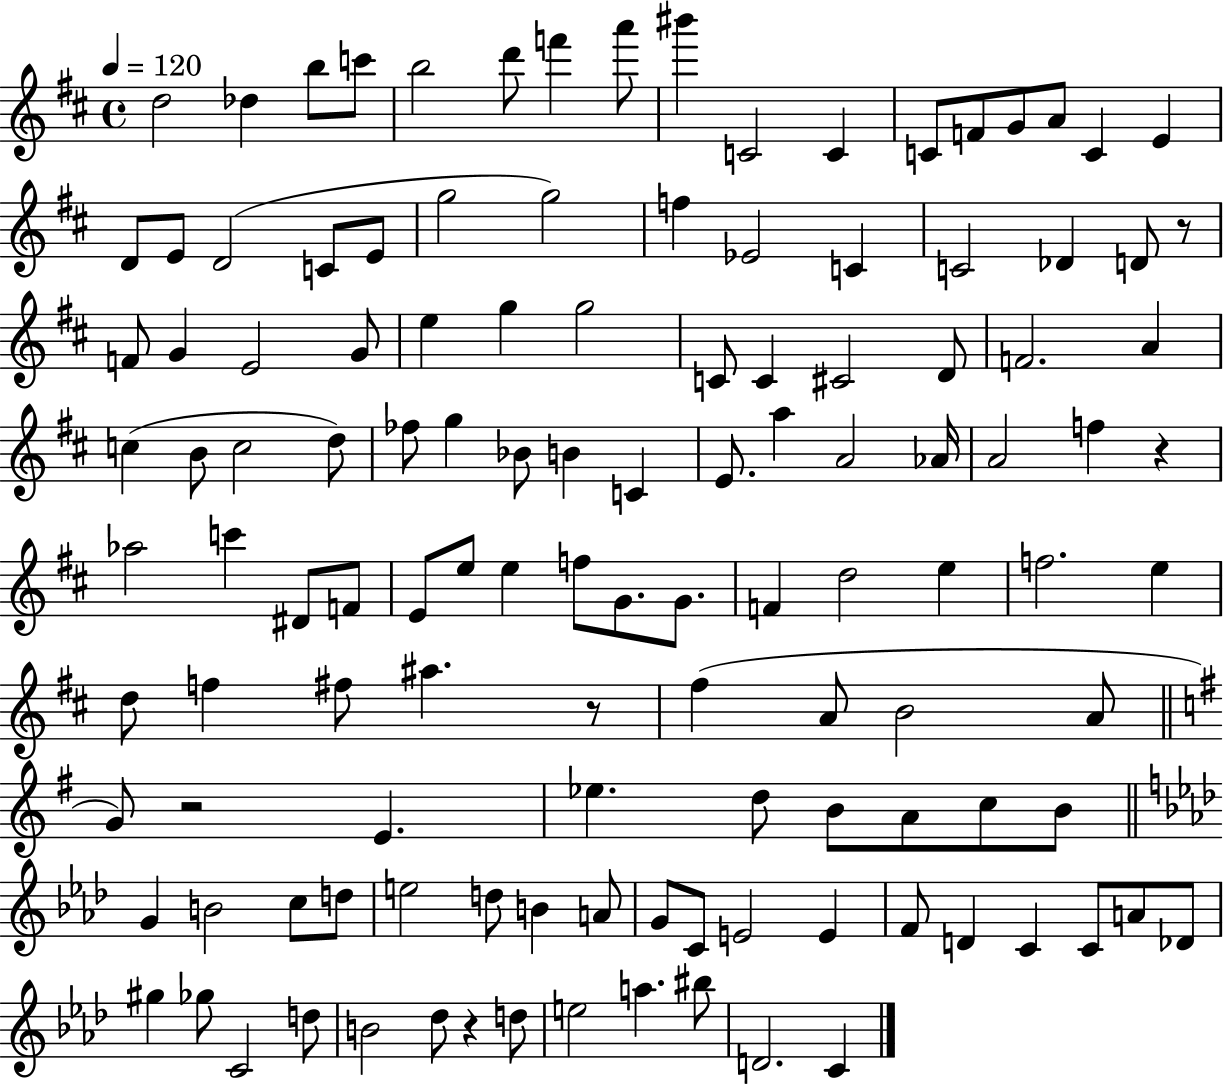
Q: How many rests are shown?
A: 5